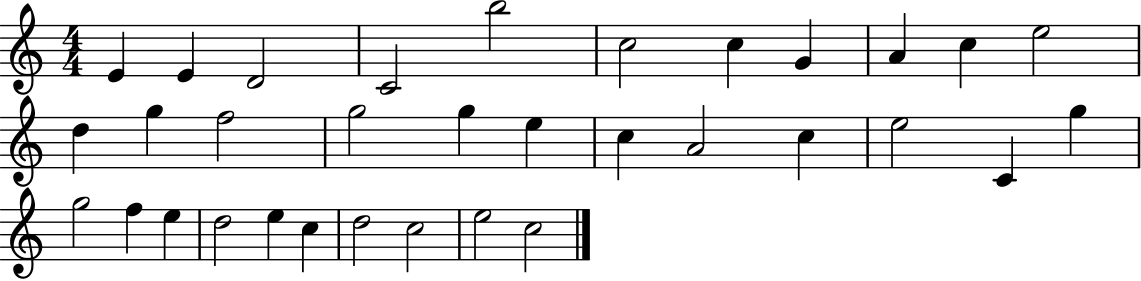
E4/q E4/q D4/h C4/h B5/h C5/h C5/q G4/q A4/q C5/q E5/h D5/q G5/q F5/h G5/h G5/q E5/q C5/q A4/h C5/q E5/h C4/q G5/q G5/h F5/q E5/q D5/h E5/q C5/q D5/h C5/h E5/h C5/h